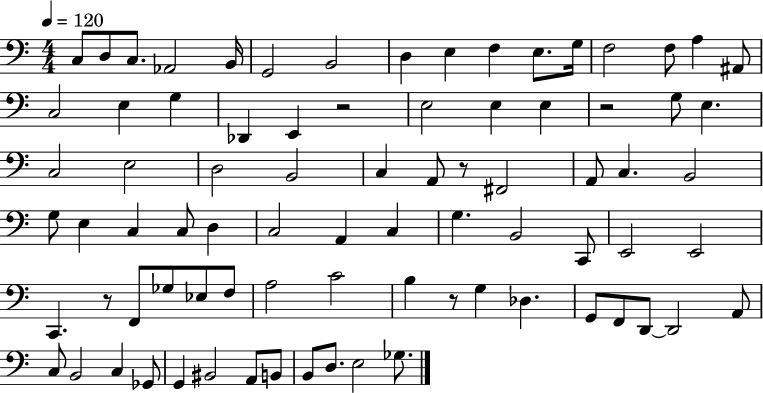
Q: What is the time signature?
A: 4/4